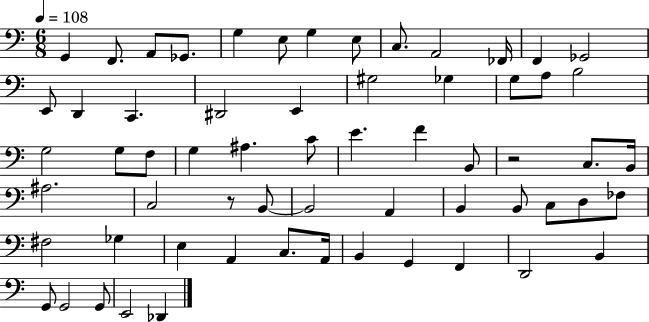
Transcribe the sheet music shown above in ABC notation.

X:1
T:
M:6/8
L:1/8
Q:1/4=108
K:C clef=bass
G,,2 F,,3/2 A,, _G,,3/2 | G,2 E, G,2 E, | C,3/2 A,,4 _F,,/2 | F,,2 _G,,4 |
E,, D,,2 C,,3 | ^D,,4 E,,2 | ^G,4 _G,2 | G, A, B,4 |
G,4 G, F, | G,2 ^A,3 C | E3 F2 B,, | z4 C,3/2 B,,/2 |
^A,6 | C,4 z B,,- | B,,4 A,,2 | B,,2 B,, C, D, _F, |
^F,4 _G,2 | E,2 A,,2 C,3/2 A,,/2 | B,,2 G,,2 F,,2 | D,,4 B,,2 |
G,, G,,4 G,, | E,,4 _D,,2 |]